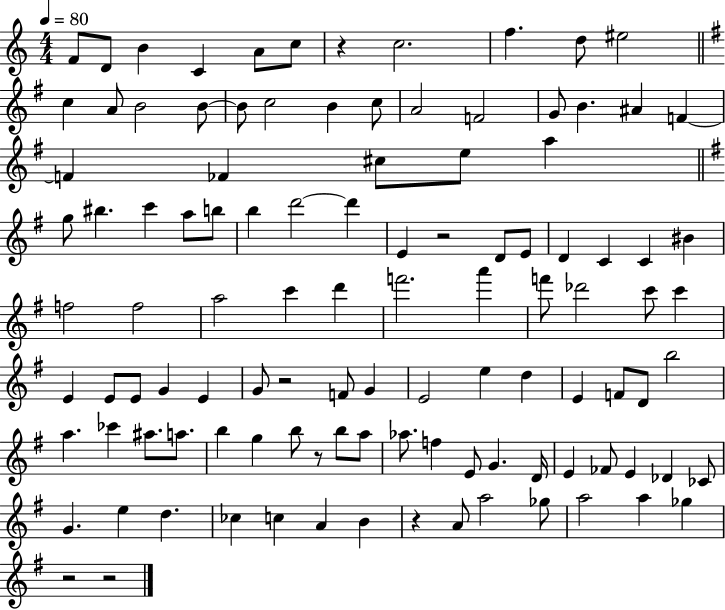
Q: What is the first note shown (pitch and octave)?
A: F4